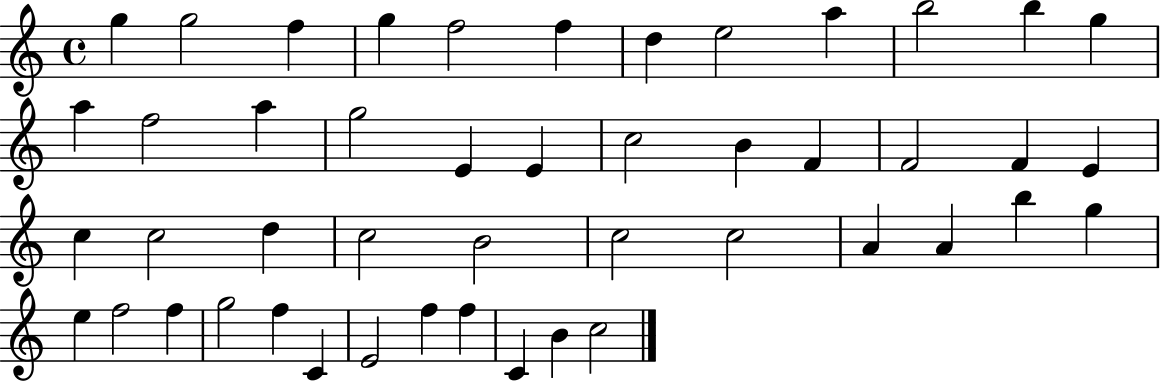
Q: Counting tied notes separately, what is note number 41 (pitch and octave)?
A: C4